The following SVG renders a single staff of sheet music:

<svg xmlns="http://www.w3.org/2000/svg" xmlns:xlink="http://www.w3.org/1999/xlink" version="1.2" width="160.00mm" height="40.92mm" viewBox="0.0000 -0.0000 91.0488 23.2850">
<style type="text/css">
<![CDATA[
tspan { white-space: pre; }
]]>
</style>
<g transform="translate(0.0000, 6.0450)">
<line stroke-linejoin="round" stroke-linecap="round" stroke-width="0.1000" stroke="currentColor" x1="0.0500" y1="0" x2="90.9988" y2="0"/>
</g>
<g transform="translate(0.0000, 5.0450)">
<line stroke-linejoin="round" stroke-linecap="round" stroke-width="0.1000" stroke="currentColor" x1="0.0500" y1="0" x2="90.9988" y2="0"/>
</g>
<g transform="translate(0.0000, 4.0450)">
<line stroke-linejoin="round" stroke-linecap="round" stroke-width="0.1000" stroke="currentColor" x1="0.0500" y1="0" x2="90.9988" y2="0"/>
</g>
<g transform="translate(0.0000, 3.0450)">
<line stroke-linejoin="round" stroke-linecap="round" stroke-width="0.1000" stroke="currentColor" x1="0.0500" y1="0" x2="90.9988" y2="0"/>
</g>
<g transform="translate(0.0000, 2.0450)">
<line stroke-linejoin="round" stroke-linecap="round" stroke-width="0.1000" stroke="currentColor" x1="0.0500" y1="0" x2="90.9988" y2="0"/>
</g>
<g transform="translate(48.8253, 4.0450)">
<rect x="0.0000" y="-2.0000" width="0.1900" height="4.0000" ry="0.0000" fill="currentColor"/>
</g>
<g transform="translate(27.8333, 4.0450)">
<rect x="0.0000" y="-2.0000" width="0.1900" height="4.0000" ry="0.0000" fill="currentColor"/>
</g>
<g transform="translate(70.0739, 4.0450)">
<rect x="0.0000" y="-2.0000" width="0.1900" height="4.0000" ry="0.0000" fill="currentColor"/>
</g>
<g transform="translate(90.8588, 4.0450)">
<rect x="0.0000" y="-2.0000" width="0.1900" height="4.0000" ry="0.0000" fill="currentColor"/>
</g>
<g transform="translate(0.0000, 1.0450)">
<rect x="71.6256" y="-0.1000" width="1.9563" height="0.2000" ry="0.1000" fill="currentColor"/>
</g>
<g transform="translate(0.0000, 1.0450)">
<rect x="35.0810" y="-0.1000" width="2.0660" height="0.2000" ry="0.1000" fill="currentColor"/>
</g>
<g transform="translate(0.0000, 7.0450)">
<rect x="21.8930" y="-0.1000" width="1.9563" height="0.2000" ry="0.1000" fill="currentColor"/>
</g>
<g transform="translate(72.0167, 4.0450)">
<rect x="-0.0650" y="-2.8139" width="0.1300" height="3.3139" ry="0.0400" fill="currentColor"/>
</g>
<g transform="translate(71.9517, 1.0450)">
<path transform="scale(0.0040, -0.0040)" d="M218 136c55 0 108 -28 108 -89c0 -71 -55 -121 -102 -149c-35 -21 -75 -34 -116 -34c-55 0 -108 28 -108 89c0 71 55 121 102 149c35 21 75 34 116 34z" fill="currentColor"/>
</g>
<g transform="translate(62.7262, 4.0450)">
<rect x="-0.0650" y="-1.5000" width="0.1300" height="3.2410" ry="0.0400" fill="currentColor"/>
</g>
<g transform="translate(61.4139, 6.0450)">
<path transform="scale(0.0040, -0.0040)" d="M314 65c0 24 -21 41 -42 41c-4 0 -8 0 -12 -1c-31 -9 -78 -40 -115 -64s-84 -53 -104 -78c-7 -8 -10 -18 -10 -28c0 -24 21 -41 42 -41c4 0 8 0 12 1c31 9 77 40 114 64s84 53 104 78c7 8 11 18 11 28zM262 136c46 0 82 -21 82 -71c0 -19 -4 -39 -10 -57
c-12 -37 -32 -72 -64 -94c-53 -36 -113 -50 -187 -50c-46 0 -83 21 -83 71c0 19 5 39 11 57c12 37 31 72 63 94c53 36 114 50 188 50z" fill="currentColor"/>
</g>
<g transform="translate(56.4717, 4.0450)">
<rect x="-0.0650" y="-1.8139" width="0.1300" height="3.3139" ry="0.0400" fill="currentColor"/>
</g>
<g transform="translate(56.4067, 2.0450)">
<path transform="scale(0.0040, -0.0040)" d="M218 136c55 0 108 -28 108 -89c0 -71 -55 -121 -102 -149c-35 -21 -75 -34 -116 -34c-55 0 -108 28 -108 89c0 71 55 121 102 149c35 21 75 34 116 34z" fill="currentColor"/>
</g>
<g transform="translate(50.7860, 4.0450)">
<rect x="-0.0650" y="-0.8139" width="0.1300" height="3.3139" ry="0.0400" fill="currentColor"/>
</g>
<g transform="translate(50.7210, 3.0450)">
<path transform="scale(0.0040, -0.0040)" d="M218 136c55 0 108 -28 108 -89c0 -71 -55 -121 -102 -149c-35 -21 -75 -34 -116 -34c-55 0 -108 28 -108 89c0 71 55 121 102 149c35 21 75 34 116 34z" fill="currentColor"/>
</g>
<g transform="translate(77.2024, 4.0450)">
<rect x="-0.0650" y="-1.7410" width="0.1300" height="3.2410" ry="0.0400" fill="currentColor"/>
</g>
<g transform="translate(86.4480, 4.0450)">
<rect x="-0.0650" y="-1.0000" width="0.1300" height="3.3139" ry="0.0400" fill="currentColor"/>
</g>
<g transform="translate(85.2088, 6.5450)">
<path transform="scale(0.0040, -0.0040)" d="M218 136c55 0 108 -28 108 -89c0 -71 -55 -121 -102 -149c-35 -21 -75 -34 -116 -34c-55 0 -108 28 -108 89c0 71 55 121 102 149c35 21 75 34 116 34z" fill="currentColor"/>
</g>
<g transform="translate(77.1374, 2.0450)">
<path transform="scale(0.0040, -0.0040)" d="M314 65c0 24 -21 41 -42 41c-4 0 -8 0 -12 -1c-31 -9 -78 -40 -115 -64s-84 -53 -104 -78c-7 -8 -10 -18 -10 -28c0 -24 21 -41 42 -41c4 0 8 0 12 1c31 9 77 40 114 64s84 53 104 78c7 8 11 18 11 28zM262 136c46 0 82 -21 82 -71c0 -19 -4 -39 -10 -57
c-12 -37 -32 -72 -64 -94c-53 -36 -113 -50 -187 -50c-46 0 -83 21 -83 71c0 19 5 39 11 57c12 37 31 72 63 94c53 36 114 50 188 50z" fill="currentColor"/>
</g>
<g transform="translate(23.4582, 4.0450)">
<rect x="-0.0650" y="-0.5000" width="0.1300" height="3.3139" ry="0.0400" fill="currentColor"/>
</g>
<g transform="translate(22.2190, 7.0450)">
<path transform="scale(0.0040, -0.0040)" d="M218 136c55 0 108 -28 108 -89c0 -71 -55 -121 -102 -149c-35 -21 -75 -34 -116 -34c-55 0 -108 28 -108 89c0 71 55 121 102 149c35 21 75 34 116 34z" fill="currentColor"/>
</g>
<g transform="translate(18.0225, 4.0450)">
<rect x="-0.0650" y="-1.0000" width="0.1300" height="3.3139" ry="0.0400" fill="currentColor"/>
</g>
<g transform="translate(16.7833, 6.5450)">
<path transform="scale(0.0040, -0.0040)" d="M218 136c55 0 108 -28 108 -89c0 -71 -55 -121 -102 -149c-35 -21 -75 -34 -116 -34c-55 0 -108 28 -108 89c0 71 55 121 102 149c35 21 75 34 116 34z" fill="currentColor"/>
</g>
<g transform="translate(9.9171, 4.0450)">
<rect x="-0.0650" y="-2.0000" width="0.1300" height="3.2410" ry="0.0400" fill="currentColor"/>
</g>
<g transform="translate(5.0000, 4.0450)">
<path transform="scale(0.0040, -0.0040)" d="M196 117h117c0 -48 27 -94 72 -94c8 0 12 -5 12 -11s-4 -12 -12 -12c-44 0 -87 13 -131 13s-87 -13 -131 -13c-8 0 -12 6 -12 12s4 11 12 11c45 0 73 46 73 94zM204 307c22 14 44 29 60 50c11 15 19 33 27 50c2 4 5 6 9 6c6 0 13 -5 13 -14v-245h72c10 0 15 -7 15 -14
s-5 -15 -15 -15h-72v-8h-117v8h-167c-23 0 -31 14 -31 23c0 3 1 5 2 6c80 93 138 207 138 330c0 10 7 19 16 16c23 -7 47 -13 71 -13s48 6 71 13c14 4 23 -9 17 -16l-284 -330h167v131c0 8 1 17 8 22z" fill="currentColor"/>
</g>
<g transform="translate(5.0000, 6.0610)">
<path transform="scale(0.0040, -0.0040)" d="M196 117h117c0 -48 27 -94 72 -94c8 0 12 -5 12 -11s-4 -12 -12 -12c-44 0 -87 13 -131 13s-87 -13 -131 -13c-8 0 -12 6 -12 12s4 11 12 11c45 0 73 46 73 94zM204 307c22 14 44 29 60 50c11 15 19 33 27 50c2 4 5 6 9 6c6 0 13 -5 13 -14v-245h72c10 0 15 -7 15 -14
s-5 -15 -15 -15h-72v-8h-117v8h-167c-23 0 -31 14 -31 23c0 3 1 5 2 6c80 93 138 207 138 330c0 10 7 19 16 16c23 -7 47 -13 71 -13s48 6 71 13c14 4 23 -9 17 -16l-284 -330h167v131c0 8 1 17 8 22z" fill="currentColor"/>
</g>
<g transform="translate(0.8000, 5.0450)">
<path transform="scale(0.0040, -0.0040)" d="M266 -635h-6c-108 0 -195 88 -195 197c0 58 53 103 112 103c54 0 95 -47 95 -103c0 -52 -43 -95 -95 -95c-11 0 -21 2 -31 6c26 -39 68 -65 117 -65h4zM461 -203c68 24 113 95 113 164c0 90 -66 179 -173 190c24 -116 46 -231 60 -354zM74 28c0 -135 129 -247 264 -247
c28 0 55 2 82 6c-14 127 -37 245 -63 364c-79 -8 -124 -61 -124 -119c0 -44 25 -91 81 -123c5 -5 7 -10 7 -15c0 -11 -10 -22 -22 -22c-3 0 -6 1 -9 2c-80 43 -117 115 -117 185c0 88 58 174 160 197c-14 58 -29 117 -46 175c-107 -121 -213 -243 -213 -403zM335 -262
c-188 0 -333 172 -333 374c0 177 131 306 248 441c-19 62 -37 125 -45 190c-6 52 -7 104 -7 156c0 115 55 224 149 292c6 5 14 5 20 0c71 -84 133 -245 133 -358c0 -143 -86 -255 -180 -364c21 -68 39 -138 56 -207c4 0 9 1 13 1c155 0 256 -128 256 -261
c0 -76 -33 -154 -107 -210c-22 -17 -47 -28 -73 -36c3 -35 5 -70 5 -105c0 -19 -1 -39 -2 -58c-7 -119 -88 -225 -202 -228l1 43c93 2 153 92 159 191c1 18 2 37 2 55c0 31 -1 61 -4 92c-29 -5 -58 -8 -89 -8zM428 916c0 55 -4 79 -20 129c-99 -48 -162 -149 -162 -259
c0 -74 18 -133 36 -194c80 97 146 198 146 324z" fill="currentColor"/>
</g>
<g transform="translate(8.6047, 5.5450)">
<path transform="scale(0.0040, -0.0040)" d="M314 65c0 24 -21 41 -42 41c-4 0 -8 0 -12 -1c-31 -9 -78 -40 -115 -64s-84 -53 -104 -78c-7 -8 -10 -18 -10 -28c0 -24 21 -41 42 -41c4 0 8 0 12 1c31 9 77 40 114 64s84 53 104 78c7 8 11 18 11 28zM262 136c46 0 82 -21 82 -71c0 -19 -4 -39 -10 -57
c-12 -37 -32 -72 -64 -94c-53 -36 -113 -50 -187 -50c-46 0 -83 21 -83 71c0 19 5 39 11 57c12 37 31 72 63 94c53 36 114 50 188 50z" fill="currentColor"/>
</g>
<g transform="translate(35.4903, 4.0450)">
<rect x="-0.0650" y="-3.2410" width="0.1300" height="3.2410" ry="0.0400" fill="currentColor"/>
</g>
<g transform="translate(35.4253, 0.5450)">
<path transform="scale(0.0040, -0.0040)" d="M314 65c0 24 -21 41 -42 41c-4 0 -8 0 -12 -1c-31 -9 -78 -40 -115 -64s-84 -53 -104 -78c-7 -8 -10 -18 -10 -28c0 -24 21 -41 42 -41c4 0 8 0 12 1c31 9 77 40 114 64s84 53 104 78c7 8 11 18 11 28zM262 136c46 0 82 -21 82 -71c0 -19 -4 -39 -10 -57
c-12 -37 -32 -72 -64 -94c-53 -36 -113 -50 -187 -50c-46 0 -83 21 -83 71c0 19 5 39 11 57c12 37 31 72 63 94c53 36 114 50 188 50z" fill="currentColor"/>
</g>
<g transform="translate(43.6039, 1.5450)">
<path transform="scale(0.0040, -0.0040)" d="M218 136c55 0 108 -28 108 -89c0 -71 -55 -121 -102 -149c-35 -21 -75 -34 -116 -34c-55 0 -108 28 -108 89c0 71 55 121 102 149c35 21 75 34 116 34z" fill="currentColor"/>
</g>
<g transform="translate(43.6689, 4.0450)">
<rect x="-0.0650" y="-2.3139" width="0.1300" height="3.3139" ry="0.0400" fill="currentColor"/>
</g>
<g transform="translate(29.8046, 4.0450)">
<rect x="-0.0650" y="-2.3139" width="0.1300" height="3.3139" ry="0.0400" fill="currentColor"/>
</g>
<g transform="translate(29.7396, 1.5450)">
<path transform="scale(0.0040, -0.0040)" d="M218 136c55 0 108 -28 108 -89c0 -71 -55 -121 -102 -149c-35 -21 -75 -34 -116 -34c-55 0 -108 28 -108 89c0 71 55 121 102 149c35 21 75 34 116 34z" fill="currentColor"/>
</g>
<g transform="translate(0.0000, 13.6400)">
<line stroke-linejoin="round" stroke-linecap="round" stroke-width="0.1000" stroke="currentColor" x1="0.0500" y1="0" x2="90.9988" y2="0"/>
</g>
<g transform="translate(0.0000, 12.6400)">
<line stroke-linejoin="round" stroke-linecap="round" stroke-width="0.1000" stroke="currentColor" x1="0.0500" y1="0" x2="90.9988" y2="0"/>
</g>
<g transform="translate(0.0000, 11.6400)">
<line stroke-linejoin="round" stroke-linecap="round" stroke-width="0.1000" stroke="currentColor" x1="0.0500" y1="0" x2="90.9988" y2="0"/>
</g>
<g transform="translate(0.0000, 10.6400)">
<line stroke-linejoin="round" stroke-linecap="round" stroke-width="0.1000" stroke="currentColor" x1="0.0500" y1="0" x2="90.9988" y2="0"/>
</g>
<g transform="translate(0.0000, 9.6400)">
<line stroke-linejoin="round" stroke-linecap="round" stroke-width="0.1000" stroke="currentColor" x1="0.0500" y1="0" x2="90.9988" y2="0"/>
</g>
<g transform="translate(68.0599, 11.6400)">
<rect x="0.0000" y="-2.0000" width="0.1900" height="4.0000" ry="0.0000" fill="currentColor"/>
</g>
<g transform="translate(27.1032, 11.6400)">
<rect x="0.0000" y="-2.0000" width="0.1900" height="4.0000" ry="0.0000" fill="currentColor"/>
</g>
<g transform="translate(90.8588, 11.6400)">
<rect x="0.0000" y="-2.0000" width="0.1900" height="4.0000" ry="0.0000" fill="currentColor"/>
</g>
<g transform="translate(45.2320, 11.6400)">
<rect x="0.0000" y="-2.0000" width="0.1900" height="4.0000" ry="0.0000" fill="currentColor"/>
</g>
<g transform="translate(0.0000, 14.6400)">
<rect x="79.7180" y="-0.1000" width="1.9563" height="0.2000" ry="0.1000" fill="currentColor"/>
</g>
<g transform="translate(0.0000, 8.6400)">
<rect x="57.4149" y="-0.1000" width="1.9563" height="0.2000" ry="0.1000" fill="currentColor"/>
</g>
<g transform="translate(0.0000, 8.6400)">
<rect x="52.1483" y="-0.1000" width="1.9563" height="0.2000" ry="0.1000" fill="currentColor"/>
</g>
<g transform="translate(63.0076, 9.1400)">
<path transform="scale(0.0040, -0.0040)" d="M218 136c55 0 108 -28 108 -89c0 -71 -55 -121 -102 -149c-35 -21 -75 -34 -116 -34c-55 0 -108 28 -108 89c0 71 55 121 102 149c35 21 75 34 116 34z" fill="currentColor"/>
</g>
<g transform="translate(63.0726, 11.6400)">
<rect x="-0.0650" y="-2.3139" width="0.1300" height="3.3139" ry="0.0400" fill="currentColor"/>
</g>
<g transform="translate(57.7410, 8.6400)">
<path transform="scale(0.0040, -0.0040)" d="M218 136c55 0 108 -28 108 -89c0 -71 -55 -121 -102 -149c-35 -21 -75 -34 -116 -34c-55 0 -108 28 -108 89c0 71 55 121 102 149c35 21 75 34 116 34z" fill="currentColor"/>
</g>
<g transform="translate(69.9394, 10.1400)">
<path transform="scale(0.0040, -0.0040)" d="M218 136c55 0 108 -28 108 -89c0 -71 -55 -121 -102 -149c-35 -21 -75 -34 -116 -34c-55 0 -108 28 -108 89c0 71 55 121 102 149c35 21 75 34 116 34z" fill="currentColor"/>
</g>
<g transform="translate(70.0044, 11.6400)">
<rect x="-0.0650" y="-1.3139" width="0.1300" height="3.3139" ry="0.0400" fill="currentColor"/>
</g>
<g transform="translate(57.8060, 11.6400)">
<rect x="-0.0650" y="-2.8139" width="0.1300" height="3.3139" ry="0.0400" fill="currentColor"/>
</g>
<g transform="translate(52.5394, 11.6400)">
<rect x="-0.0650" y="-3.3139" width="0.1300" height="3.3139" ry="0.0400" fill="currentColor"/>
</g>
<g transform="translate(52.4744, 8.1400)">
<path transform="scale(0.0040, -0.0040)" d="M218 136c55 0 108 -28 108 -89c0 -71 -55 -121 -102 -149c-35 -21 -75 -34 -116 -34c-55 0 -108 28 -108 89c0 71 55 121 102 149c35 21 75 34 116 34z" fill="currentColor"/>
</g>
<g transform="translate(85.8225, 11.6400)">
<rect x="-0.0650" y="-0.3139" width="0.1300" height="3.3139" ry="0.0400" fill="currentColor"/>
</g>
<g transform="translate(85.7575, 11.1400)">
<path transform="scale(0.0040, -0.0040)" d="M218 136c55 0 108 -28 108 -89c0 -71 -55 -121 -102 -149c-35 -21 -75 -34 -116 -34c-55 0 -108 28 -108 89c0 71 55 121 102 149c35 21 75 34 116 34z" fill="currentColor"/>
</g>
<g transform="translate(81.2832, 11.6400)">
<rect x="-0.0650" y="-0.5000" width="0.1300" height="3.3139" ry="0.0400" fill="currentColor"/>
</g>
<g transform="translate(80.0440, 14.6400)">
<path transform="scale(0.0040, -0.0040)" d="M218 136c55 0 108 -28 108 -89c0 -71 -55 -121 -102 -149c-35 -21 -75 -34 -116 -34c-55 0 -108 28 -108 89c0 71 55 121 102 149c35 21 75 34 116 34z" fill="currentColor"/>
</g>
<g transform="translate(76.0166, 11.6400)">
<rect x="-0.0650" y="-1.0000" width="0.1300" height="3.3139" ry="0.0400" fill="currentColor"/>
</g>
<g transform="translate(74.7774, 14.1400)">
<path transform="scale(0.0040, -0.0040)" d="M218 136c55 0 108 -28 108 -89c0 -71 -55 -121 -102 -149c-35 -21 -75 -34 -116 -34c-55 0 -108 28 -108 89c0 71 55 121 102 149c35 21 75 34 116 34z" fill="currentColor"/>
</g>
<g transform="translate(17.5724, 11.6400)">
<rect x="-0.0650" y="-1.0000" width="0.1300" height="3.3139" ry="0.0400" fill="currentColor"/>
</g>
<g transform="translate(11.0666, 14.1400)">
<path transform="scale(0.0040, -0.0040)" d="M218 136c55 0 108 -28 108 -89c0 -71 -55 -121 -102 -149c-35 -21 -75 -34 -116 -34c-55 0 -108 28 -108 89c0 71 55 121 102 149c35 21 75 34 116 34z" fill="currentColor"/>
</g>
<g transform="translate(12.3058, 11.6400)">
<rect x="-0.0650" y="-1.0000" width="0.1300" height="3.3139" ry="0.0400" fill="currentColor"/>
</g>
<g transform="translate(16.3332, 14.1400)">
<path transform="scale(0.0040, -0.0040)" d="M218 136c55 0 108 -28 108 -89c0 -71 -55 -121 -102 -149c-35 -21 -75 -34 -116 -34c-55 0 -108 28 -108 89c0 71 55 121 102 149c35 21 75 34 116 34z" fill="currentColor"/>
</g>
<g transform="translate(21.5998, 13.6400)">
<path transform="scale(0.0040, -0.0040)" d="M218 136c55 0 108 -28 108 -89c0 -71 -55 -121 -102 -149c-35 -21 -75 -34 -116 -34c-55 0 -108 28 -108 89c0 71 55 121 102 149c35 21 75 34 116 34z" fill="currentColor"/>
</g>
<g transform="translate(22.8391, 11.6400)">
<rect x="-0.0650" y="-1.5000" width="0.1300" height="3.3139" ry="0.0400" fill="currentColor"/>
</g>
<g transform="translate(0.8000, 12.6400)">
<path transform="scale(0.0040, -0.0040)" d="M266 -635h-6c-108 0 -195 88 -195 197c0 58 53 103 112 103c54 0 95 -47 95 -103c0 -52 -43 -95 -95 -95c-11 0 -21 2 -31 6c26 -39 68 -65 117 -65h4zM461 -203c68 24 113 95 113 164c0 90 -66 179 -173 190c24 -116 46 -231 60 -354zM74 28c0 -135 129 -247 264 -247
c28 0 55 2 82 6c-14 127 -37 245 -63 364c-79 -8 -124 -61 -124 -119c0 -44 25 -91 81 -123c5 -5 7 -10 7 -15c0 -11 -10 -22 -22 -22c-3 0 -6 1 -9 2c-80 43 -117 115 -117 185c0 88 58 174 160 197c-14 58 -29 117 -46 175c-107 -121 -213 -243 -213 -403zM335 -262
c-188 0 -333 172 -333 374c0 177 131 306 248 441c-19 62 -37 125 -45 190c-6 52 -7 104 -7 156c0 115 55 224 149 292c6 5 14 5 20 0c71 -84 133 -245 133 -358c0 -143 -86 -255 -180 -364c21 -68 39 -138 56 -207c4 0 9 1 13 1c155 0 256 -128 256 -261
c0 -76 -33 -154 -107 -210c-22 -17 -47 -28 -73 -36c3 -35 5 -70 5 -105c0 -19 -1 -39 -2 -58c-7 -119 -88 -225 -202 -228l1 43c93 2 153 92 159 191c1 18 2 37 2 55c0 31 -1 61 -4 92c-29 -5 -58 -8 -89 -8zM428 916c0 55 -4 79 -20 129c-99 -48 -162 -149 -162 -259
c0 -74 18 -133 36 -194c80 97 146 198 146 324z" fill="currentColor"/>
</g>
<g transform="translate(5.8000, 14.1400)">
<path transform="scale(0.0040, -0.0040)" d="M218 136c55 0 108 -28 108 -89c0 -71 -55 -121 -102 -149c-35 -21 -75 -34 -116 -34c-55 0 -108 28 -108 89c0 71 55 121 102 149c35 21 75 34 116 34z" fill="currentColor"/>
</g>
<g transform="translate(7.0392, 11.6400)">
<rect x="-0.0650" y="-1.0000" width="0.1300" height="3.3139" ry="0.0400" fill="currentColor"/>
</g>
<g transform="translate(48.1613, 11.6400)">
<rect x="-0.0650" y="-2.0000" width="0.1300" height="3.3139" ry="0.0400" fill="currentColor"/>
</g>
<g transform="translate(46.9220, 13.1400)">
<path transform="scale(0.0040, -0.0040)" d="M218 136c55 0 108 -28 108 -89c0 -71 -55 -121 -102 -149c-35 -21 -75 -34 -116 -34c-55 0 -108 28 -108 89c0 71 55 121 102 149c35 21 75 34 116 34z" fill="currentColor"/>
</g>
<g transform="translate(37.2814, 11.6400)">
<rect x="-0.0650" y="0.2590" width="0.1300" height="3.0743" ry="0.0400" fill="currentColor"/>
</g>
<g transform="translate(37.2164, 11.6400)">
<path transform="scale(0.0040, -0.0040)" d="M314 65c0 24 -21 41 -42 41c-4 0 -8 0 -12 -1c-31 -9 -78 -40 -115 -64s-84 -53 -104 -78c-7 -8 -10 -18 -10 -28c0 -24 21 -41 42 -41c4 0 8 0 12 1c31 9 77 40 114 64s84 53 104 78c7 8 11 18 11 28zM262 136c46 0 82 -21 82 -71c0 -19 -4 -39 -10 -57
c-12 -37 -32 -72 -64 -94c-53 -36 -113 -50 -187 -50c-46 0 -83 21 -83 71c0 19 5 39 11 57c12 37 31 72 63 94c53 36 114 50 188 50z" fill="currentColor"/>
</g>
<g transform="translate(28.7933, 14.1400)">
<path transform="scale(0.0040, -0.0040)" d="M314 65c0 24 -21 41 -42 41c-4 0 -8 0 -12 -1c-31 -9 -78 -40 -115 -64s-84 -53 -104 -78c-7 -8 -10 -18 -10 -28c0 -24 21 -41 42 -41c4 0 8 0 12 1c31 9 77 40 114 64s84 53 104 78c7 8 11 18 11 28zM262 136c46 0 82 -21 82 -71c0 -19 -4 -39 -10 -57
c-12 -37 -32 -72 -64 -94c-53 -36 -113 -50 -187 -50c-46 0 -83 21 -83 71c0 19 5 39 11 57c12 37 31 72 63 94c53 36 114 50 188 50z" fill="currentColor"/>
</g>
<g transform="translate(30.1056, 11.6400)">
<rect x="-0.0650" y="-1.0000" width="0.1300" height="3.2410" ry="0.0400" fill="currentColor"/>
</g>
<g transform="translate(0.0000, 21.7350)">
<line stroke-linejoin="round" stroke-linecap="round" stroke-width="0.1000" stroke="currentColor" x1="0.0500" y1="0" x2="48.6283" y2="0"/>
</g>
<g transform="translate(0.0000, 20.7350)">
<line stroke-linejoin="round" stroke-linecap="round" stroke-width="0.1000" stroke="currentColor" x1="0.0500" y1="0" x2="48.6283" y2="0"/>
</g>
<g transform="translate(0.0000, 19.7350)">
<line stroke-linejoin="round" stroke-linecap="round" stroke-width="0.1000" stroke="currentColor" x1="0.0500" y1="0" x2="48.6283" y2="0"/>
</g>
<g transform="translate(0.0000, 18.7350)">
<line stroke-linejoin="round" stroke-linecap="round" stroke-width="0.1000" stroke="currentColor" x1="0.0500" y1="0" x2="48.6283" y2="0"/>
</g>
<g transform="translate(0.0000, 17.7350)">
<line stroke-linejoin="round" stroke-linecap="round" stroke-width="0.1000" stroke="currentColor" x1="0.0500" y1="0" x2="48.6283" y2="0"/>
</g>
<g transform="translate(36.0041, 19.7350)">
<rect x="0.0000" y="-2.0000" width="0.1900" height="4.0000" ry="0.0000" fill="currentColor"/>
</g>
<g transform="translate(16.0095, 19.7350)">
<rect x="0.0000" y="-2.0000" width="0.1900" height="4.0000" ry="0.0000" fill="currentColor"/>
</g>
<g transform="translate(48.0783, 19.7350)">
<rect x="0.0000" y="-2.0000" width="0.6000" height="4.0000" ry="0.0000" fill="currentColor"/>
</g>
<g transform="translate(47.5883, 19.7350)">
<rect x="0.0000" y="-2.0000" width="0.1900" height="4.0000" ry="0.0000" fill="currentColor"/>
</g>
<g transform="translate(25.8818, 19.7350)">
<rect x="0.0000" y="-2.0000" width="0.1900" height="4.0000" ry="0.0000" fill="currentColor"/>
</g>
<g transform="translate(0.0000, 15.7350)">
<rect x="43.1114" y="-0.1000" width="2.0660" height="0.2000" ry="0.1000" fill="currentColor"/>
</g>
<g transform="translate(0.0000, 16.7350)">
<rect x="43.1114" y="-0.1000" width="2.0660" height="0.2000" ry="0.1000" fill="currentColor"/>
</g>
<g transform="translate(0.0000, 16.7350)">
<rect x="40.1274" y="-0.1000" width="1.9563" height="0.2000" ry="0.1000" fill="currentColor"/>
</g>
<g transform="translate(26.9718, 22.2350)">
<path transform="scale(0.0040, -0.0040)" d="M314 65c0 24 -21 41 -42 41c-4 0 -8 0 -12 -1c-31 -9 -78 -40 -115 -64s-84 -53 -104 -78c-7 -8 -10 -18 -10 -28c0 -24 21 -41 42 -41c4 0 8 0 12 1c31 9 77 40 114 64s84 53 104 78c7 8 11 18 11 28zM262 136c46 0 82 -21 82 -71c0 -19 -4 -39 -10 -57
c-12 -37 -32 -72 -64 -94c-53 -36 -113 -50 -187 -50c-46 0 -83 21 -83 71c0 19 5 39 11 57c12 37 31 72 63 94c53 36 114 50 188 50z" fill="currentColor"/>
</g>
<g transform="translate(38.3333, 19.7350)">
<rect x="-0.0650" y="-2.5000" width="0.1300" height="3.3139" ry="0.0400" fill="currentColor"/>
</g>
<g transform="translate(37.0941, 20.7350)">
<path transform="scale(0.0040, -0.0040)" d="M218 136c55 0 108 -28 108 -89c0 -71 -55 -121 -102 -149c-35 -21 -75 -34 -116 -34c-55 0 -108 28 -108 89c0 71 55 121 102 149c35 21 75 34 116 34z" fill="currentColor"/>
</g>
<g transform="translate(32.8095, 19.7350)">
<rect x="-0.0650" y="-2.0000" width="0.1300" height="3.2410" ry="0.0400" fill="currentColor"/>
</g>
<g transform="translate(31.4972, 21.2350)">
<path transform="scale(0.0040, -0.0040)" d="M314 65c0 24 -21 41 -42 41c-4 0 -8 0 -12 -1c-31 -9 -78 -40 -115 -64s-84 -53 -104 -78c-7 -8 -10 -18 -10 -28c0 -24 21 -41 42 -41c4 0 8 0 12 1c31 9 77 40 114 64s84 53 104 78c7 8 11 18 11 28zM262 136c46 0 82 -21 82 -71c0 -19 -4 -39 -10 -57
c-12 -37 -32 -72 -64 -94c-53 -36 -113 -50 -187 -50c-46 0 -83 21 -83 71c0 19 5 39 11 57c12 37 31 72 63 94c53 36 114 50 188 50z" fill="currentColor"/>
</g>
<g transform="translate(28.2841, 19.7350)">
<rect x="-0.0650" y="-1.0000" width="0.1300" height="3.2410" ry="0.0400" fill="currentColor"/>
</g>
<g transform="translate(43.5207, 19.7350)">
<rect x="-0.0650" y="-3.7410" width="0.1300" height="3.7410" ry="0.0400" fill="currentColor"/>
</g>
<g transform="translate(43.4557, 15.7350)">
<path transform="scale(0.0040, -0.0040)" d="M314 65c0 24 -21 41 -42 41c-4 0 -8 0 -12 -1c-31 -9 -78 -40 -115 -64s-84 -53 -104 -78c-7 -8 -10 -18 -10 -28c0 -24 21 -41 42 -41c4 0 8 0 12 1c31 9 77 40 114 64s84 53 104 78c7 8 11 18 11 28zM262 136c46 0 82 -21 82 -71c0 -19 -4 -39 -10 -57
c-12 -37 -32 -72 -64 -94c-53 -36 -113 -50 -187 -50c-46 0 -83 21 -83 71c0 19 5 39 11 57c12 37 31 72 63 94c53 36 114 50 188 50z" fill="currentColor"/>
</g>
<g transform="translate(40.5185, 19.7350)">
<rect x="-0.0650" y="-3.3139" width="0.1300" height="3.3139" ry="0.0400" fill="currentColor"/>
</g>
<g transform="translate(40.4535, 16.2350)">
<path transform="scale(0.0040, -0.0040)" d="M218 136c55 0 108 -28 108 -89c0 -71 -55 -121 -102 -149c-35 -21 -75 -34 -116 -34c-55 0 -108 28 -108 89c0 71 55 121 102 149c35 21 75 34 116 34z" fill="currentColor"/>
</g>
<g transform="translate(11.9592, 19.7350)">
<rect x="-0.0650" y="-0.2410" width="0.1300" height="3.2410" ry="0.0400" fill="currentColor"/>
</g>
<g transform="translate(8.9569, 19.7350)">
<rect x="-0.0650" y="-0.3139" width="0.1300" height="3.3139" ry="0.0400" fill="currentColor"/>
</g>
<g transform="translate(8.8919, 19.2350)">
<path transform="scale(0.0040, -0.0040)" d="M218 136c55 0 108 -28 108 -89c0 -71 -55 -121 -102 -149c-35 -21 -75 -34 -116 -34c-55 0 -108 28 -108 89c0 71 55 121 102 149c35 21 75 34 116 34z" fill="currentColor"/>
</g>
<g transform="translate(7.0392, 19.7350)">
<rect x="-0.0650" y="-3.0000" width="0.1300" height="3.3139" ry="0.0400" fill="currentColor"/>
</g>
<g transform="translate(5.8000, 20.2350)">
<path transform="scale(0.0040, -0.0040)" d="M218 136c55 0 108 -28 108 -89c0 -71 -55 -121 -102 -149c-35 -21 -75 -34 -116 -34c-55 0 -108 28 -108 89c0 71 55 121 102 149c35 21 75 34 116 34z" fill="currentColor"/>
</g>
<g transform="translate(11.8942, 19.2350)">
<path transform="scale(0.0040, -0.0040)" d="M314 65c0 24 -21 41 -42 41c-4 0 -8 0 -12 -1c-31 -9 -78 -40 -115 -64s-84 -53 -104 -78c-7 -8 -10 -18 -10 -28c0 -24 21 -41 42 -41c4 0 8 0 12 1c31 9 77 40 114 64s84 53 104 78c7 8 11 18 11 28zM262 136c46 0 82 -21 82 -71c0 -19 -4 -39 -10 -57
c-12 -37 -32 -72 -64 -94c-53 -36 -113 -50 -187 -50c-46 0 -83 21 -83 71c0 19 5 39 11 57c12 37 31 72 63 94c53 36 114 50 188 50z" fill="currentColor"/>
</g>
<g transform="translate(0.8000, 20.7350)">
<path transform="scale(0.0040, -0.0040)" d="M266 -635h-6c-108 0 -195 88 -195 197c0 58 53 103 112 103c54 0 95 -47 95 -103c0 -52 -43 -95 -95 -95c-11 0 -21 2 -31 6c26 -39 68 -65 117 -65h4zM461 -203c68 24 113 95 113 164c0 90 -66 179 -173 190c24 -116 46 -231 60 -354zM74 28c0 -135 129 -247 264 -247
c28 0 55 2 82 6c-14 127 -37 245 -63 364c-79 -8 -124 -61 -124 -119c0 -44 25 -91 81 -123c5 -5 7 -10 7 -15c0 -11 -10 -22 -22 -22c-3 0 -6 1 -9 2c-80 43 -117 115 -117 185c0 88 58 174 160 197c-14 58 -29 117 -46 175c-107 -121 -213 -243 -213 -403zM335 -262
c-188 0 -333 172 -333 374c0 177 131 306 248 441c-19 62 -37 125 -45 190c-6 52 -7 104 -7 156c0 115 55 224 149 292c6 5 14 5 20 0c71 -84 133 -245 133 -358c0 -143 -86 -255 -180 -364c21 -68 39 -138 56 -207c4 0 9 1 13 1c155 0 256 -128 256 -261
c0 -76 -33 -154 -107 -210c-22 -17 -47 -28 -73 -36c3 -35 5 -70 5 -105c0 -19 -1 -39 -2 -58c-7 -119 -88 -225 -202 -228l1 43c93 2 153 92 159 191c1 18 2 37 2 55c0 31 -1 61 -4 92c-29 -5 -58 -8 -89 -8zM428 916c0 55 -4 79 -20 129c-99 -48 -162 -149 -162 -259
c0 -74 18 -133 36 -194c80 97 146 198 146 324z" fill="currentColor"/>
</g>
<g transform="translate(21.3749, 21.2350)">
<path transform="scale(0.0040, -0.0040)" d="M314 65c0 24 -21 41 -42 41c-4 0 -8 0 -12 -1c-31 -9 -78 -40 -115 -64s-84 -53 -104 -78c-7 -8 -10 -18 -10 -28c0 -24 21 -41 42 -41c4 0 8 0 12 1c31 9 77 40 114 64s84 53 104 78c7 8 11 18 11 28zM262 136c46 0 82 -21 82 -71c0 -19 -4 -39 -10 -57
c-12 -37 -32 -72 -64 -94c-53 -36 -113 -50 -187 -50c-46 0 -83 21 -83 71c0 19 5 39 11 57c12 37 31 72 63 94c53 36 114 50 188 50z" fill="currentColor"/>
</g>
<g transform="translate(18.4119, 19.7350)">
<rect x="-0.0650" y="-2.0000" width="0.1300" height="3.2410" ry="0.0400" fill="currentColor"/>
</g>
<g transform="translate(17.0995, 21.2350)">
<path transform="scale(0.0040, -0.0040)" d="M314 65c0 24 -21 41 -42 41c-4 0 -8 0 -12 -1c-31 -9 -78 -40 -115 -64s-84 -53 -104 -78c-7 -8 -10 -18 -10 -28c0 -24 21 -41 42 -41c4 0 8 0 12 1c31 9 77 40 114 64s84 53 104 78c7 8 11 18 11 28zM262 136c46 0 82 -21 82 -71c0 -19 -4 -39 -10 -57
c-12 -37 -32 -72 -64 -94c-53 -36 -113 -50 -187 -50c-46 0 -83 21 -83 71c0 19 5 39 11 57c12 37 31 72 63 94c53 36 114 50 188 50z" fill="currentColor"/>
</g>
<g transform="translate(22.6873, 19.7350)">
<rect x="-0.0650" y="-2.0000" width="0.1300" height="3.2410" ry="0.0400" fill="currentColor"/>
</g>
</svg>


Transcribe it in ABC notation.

X:1
T:
M:4/4
L:1/8
K:C
F4 D2 C2 | g2 b4 g2 | d2 f2 E4 | a2 f4 D2 |
D2 D2 D2 E2 | D4 B4 | F2 b2 a2 g2 | e2 D2 C2 c2 |
A2 c2 c4 | F4 F4 | D4 F4 | G2 b2 c'4 |]